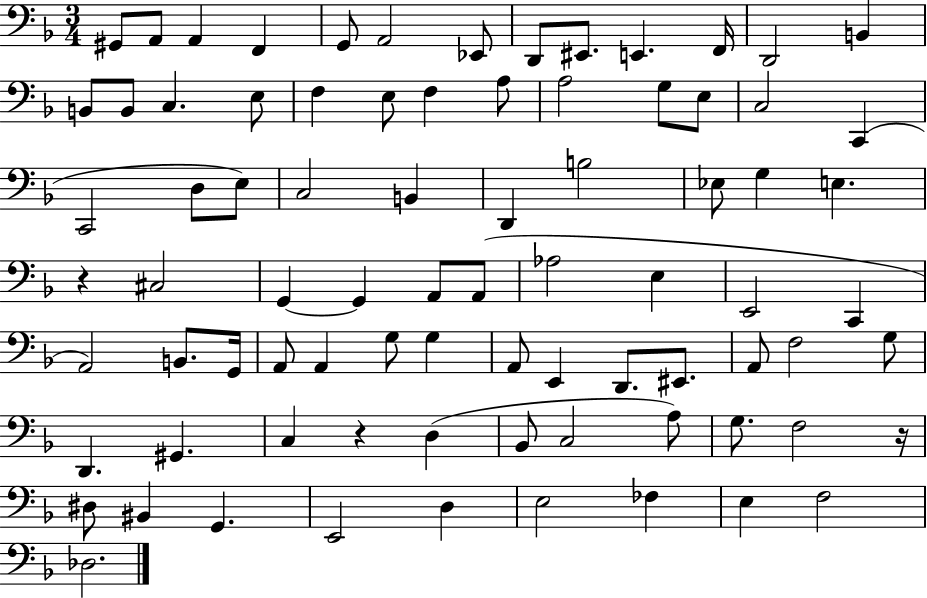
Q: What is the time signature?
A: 3/4